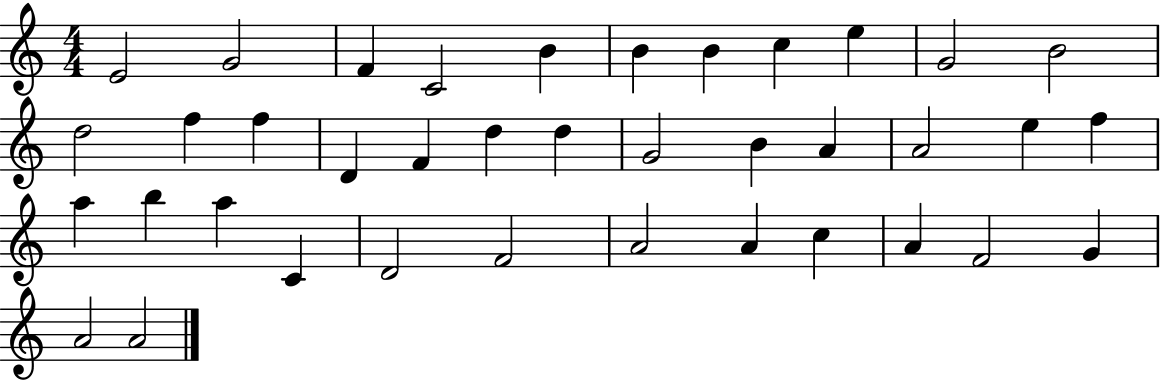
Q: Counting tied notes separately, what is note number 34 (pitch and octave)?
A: A4